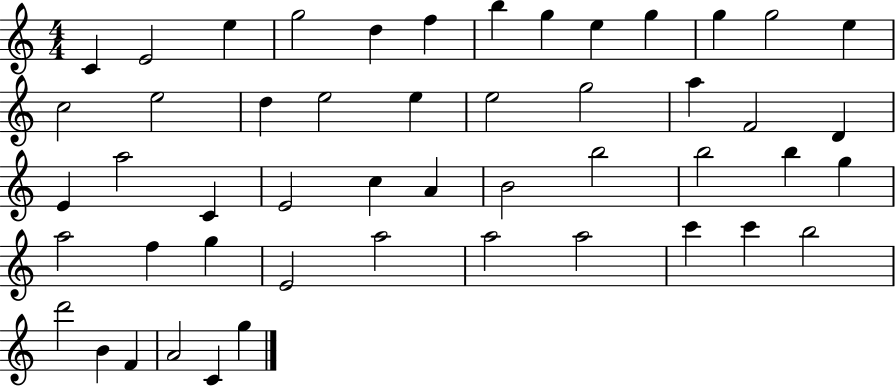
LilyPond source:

{
  \clef treble
  \numericTimeSignature
  \time 4/4
  \key c \major
  c'4 e'2 e''4 | g''2 d''4 f''4 | b''4 g''4 e''4 g''4 | g''4 g''2 e''4 | \break c''2 e''2 | d''4 e''2 e''4 | e''2 g''2 | a''4 f'2 d'4 | \break e'4 a''2 c'4 | e'2 c''4 a'4 | b'2 b''2 | b''2 b''4 g''4 | \break a''2 f''4 g''4 | e'2 a''2 | a''2 a''2 | c'''4 c'''4 b''2 | \break d'''2 b'4 f'4 | a'2 c'4 g''4 | \bar "|."
}